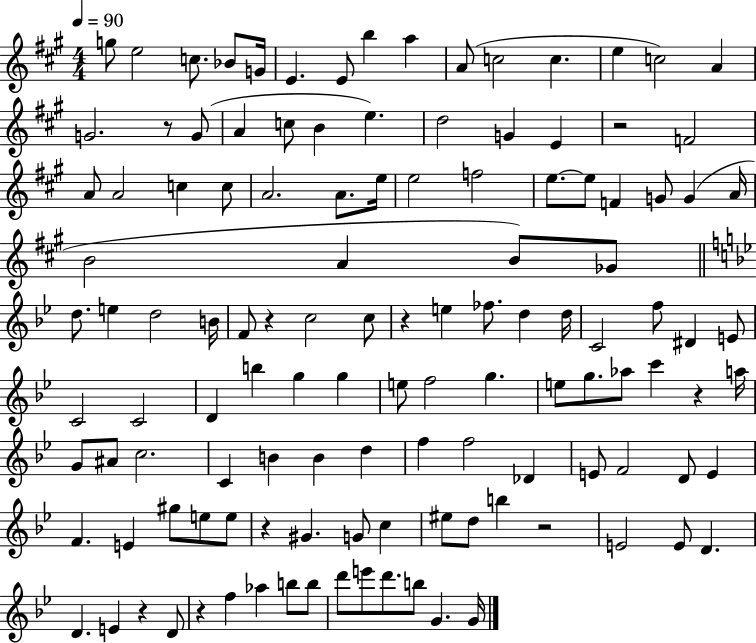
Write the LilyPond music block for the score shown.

{
  \clef treble
  \numericTimeSignature
  \time 4/4
  \key a \major
  \tempo 4 = 90
  g''8 e''2 c''8. bes'8 g'16 | e'4. e'8 b''4 a''4 | a'8( c''2 c''4. | e''4 c''2) a'4 | \break g'2. r8 g'8( | a'4 c''8 b'4 e''4.) | d''2 g'4 e'4 | r2 f'2 | \break a'8 a'2 c''4 c''8 | a'2. a'8. e''16 | e''2 f''2 | e''8.~ e''8 f'4 g'8 g'4( a'16 | \break b'2 a'4 b'8) ges'8 | \bar "||" \break \key g \minor d''8. e''4 d''2 b'16 | f'8 r4 c''2 c''8 | r4 e''4 fes''8. d''4 d''16 | c'2 f''8 dis'4 e'8 | \break c'2 c'2 | d'4 b''4 g''4 g''4 | e''8 f''2 g''4. | e''8 g''8. aes''8 c'''4 r4 a''16 | \break g'8 ais'8 c''2. | c'4 b'4 b'4 d''4 | f''4 f''2 des'4 | e'8 f'2 d'8 e'4 | \break f'4. e'4 gis''8 e''8 e''8 | r4 gis'4. g'8 c''4 | eis''8 d''8 b''4 r2 | e'2 e'8 d'4. | \break d'4. e'4 r4 d'8 | r4 f''4 aes''4 b''8 b''8 | d'''8 e'''8 d'''8. b''8 g'4. g'16 | \bar "|."
}